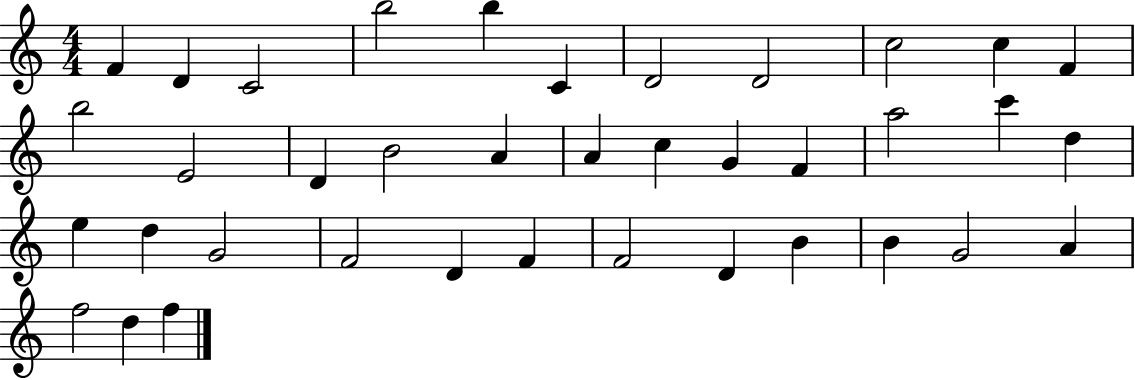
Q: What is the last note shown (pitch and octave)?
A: F5